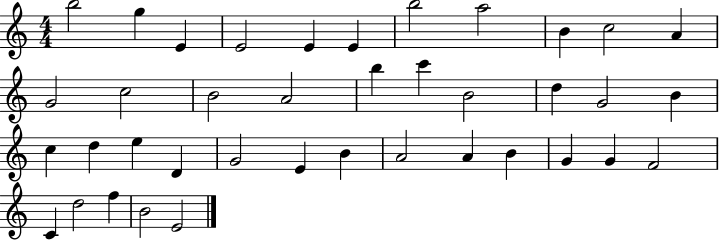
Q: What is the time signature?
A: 4/4